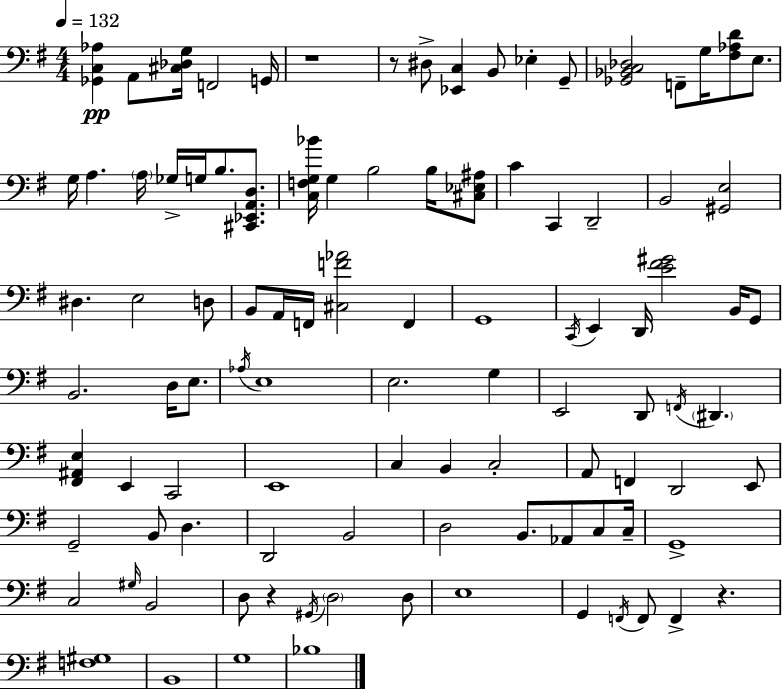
X:1
T:
M:4/4
L:1/8
Q:1/4=132
K:G clef=bass
!pp![_G,,C,_A,]2 =A,, [^C,_D,=G,]/2 =F,,4 =G,,/2 | z8 | z !accent!^D, [_E,,C,]2 B,, ._E,2 !tenuto!G,, | [_G,,_B,,C,_D,]4 !tenuto!=F,, =G,/2 [^F,_A,=D] E,3/2 |
G,/2 A,3 A,/2 !accent!_G,/2 =G,/2 B,3/2 [^C,,_E,,A,,D,]3/2 | [C,=F,G,_B]/2 G,2 =B,4 =B,/2 [^C,_E,^A,] | C2 C,,2 !tenuto!D,,4 | B,,4 [^G,,E,]4 |
^D,3 E,4 =D, | B,, A,,/2 =F,,/2 [^C,=F_A]4 =F,,2 | G,,8 | {/C,,/2} E,,2 D,,/2 [EF^G]4 B,,/2 =G,, |
B,,6 D,/2 E,3/2 | {/_A,/2} E,8 | E,6 G,2 | E,,4 D,, {/=F,,/2} ^D,,3 |
[F,,^A,,E,]2 E,,2 C,,4 | E,,8 | C,2 B,,2 .C,4 | A,, =F,,2 D,,4 E,, |
!tenuto!G,,4 B,, D,3 | D,,4 B,,4 | D,4 B,,3/2 _A,, C, !tenuto!C,/2 | !accent!G,,8 |
C,4 {^G,/2} B,,4 | D, z2 {/^G,,/2} D,4 D, | E,8 | G,,2 {/=F,,/2} =F,, !accent!=F,,2 z3 |
[=F,^G,]8 | B,,8 | G,8 | _B,8 |]